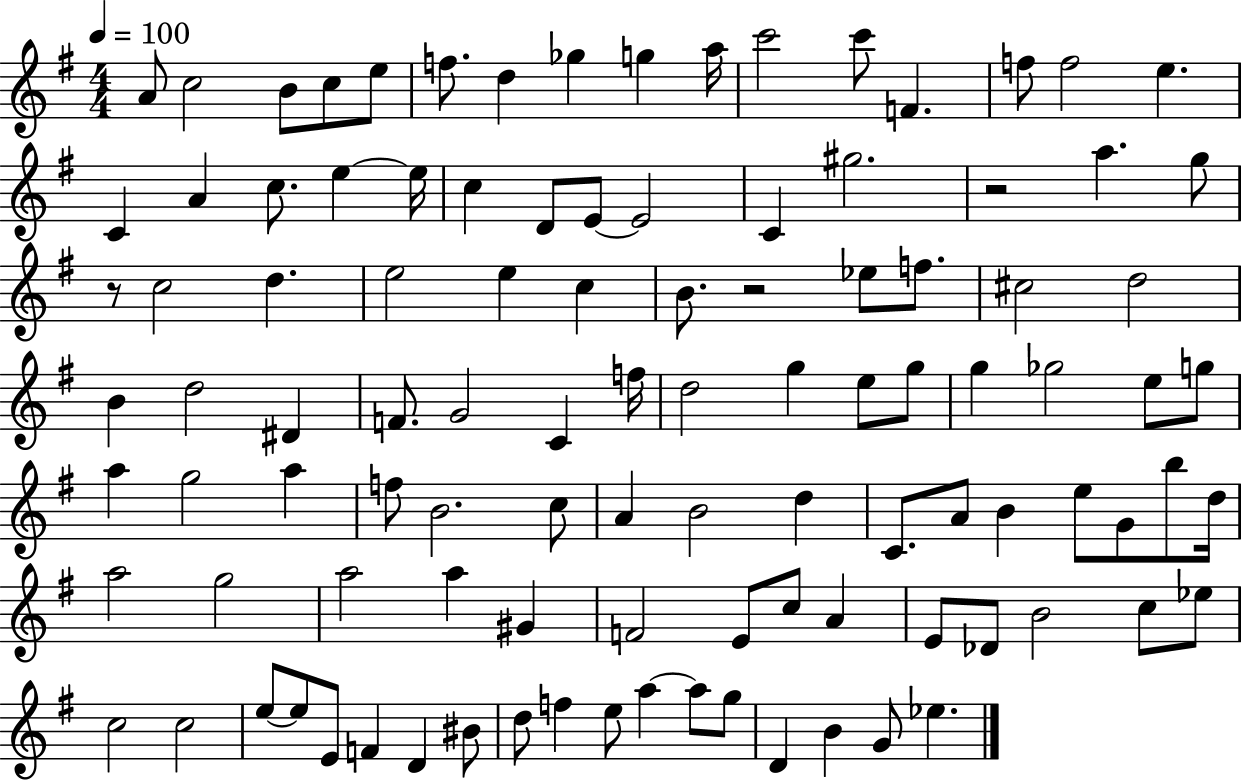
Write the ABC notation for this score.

X:1
T:
M:4/4
L:1/8
Q:1/4=100
K:G
A c4 B c e | =f3/2 d2 _g2 =g2 a/2 | c'4 c' =F3 | =f =f4 e3 |
C2 A2 c3/2 e2- e/2 | c2 D E- E4 | C2 ^g6 | z4 a3 g |
z c4 d3 | e4 e2 c2 | B3/2 z4 _e =f3/2 | ^c4 d4 |
B2 d4 ^D2 | =F3/2 G4 C2 =f/2 | d4 g2 e g | g2 _g4 e =g |
a2 g4 a2 | =f B6 c | A2 B4 d2 | C3/2 A B2 e G b d/2 |
a4 g4 | a4 a2 ^G2 | =F4 E c A2 | E _D B4 c _e |
c4 c4 | e- e E =F2 D2 ^B | d =f2 e a2- a g | D2 B2 G _e3 |]